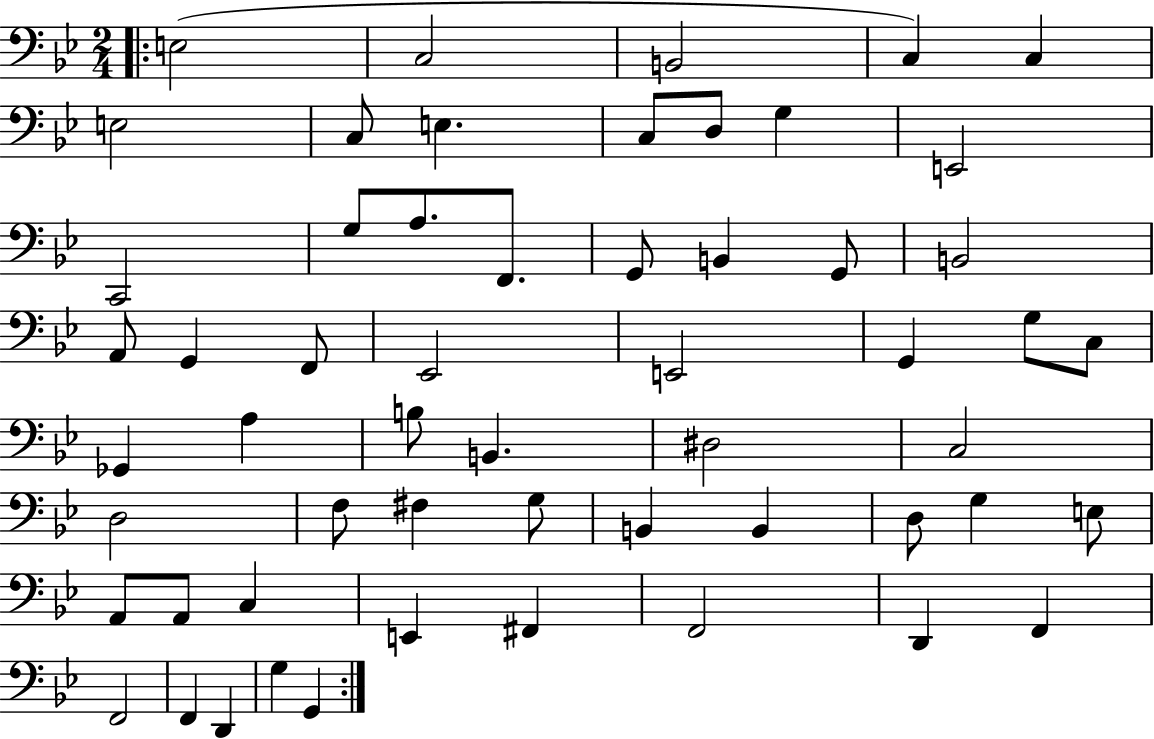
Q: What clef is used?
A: bass